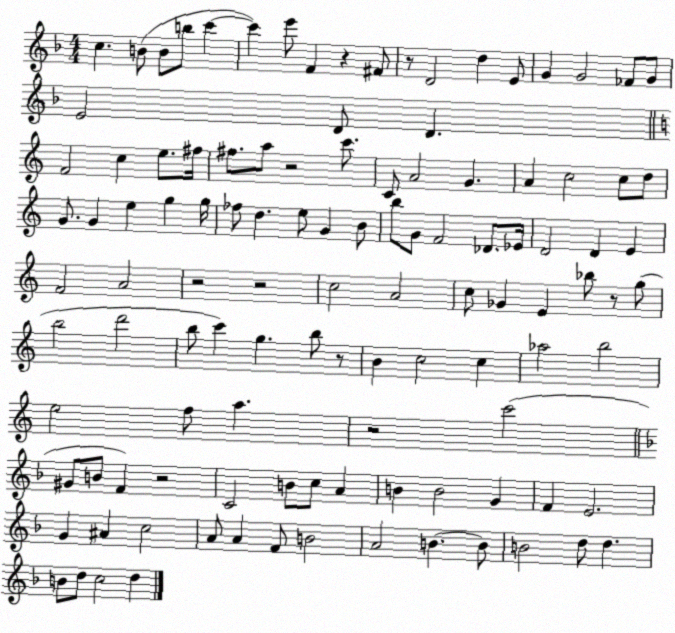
X:1
T:
M:4/4
L:1/8
K:F
c3 (=B =B =b c'2- | c'2) e' F2 z2 ^F | z D4 d2 E | G2 G4 _F G |
E4 D D3 ||
K:Am
F4 c2 e3/2 ^f/2 | ^f3/2 a z4 c'3/2 | C A4 G3 | A2 c4 c d |
G3/2 G2 e2 g2 g/2 | _f d3 e G2 B | b G F4 _D3/2 _E/2 | D4 D2 E2 |
F4 A4 | z4 z4 | c4 A4 | c _G2 E2 _b z (=g |
b4 d'4 | b c'2) g3 b z | B2 c4 c2 | _a4 b4 |
e4 f a3 | z4 (c'4 ||
K:F
^G =B F2) z4 | C4 =B c A2 | =B2 =B4 G2 | F2 E6 |
G2 ^A2 c4 | A A2 F =B4 | A4 =B3- =B | =B4 d d3 |
=B d c4 d2 |]